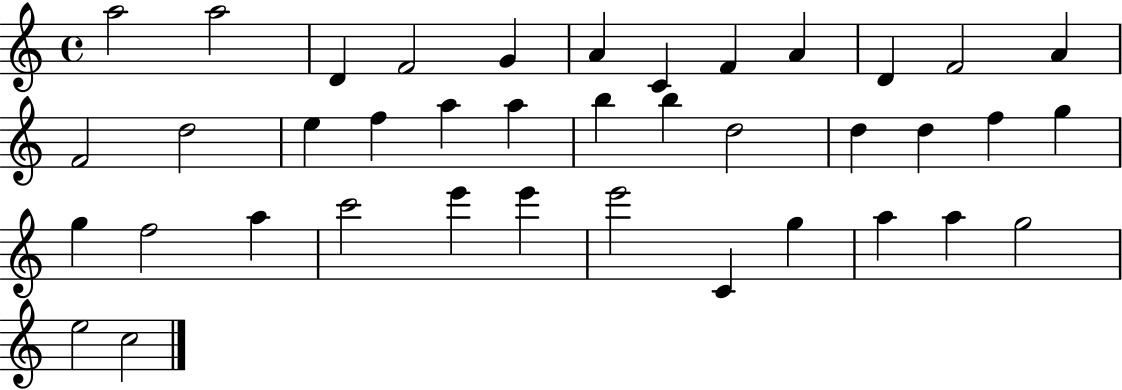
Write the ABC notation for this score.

X:1
T:
M:C
L:1/8
K:C
a4 a4 | D2 F4 G2 | A2 C2 F2 A2 | D2 F4 A2 |
F4 d4 | e2 f2 a2 a2 | b2 b2 d4 | d2 d2 f2 g2 |
g2 f4 a2 | c'4 e'2 e'2 | e'4 C2 g2 | a2 a2 g4 |
e4 c4 |]